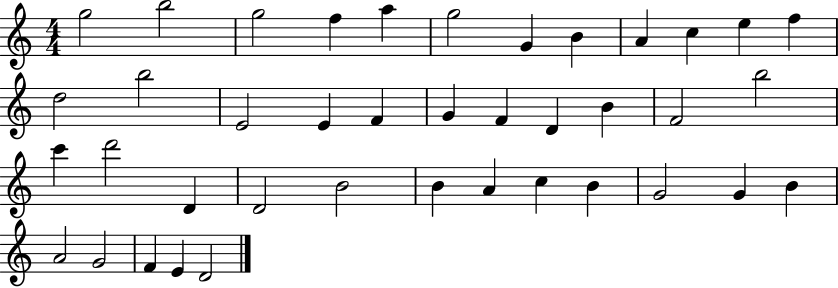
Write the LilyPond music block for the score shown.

{
  \clef treble
  \numericTimeSignature
  \time 4/4
  \key c \major
  g''2 b''2 | g''2 f''4 a''4 | g''2 g'4 b'4 | a'4 c''4 e''4 f''4 | \break d''2 b''2 | e'2 e'4 f'4 | g'4 f'4 d'4 b'4 | f'2 b''2 | \break c'''4 d'''2 d'4 | d'2 b'2 | b'4 a'4 c''4 b'4 | g'2 g'4 b'4 | \break a'2 g'2 | f'4 e'4 d'2 | \bar "|."
}